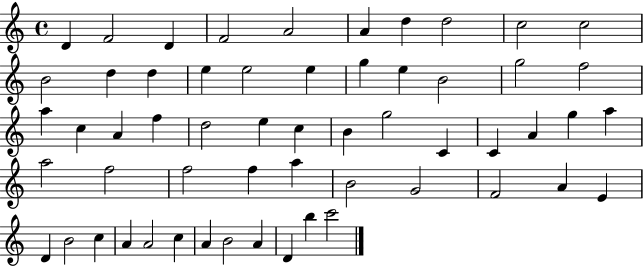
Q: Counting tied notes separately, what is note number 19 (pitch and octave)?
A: B4